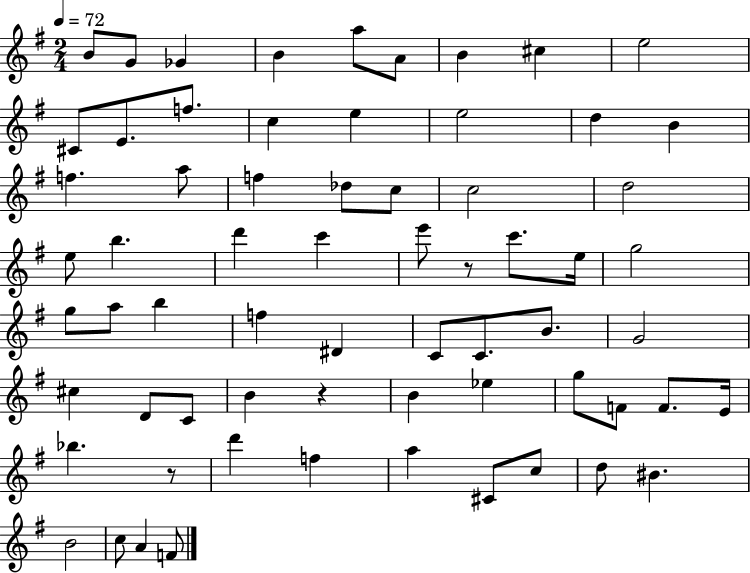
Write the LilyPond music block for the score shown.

{
  \clef treble
  \numericTimeSignature
  \time 2/4
  \key g \major
  \tempo 4 = 72
  b'8 g'8 ges'4 | b'4 a''8 a'8 | b'4 cis''4 | e''2 | \break cis'8 e'8. f''8. | c''4 e''4 | e''2 | d''4 b'4 | \break f''4. a''8 | f''4 des''8 c''8 | c''2 | d''2 | \break e''8 b''4. | d'''4 c'''4 | e'''8 r8 c'''8. e''16 | g''2 | \break g''8 a''8 b''4 | f''4 dis'4 | c'8 c'8. b'8. | g'2 | \break cis''4 d'8 c'8 | b'4 r4 | b'4 ees''4 | g''8 f'8 f'8. e'16 | \break bes''4. r8 | d'''4 f''4 | a''4 cis'8 c''8 | d''8 bis'4. | \break b'2 | c''8 a'4 f'8 | \bar "|."
}